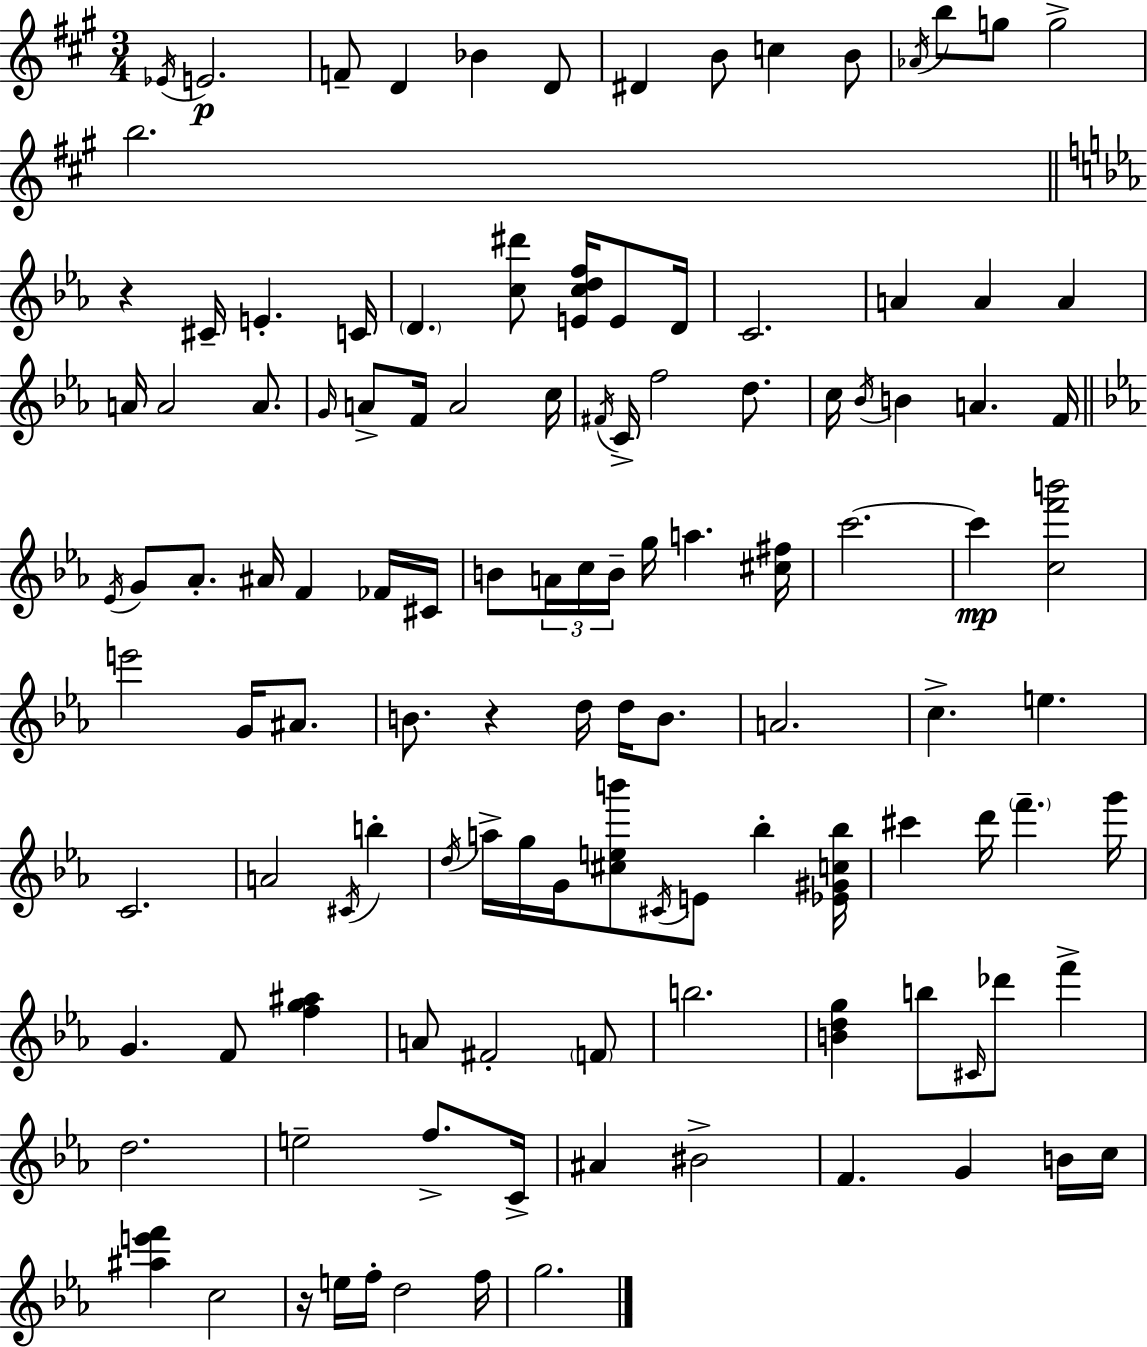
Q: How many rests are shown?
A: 3